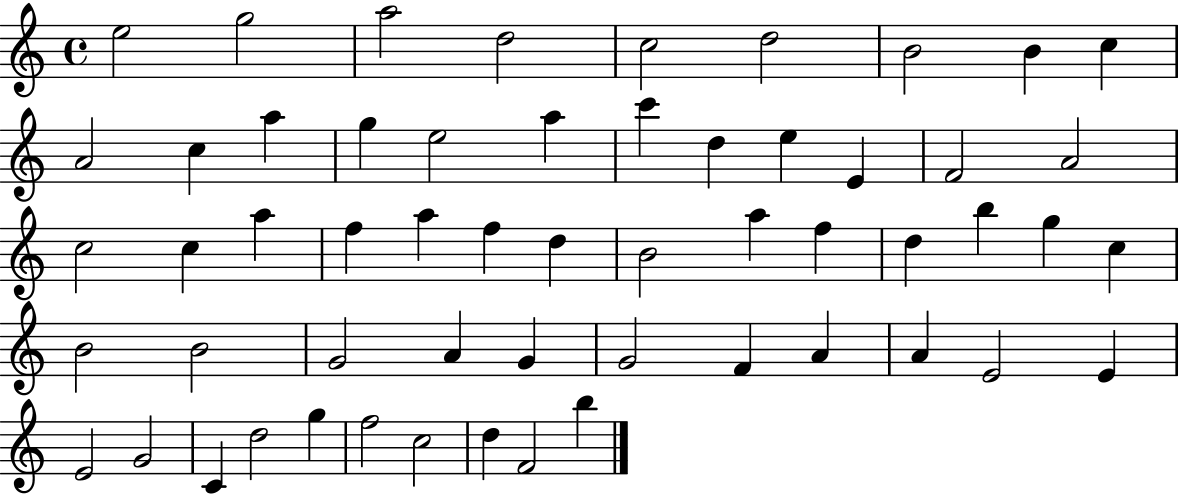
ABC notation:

X:1
T:
M:C
L:1/8
K:C
e4 g4 | a4 d4 | c4 d4 | B4 B2 c2 |
A4 c2 a2 | g2 e4 a2 | c'2 d2 e2 E2 | F4 A4 |
c4 c2 a2 | f2 a2 f2 d2 | B4 a2 f2 | d2 b2 g2 c2 |
B4 B4 | G4 A2 G2 | G4 F2 A2 | A2 E4 E2 |
E4 G4 | C2 d4 g2 | f4 c4 | d2 F4 b2 |]